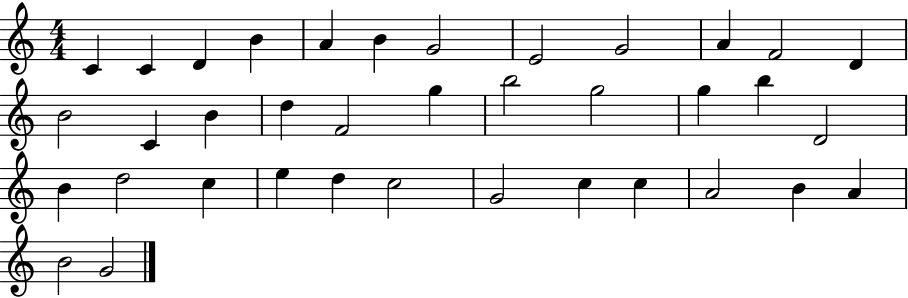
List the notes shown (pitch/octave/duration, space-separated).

C4/q C4/q D4/q B4/q A4/q B4/q G4/h E4/h G4/h A4/q F4/h D4/q B4/h C4/q B4/q D5/q F4/h G5/q B5/h G5/h G5/q B5/q D4/h B4/q D5/h C5/q E5/q D5/q C5/h G4/h C5/q C5/q A4/h B4/q A4/q B4/h G4/h